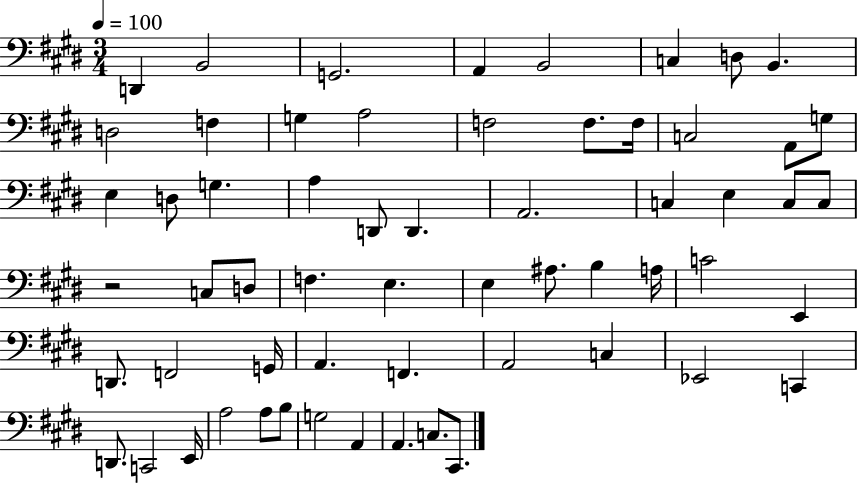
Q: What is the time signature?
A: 3/4